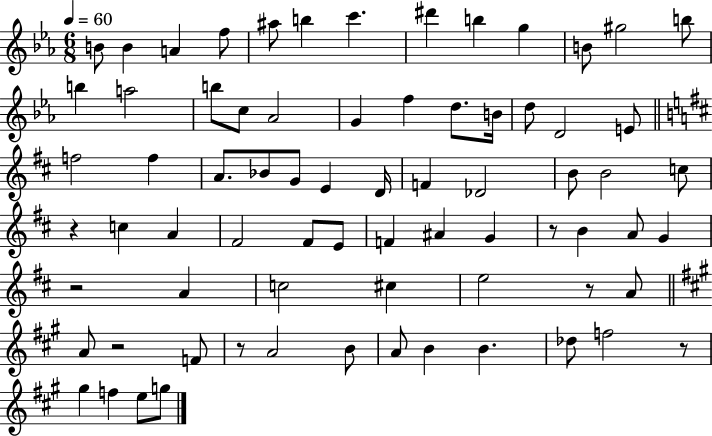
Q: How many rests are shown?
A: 7